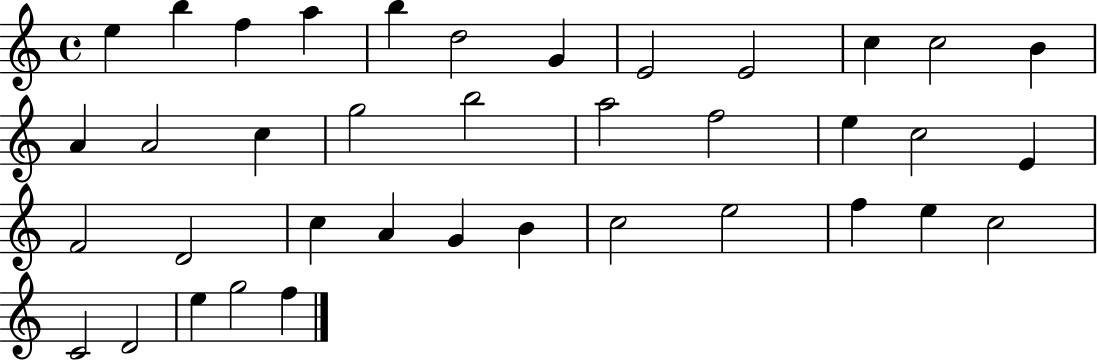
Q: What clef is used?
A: treble